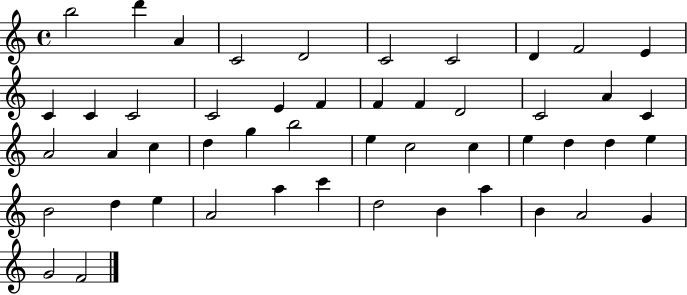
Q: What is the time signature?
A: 4/4